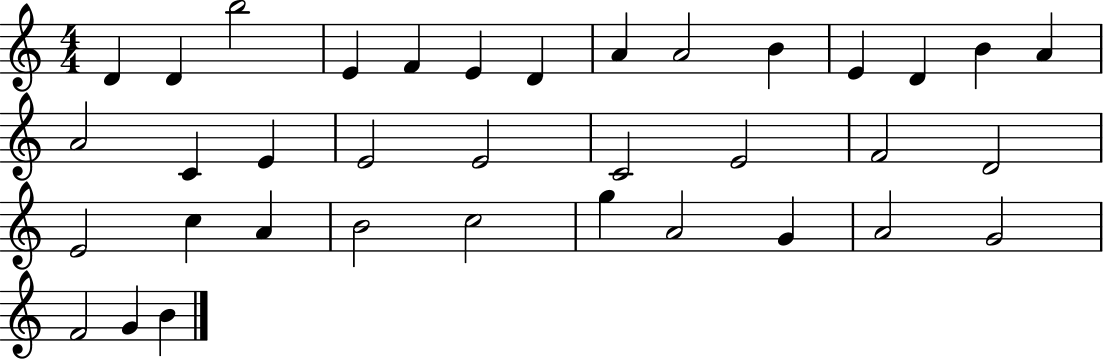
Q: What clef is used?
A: treble